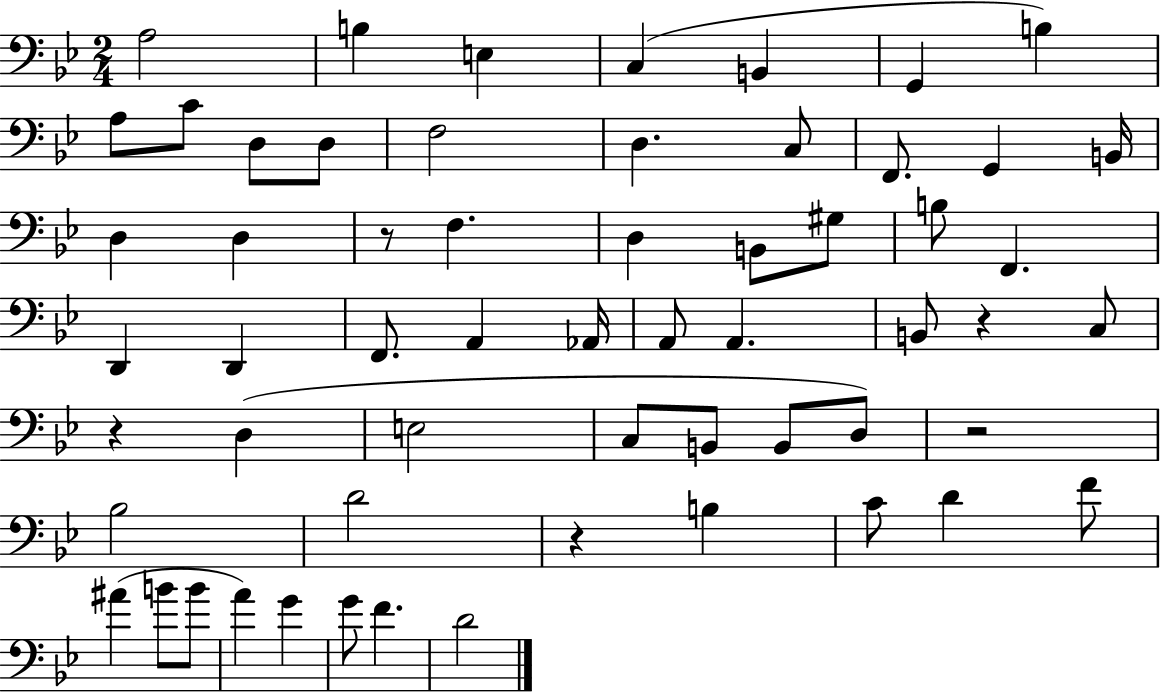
X:1
T:
M:2/4
L:1/8
K:Bb clef=bass
A,4 | =B,2 =E,2 | (C,2 =B,,2 | G,,2 =B,2) |
A, C D, D, | F,4 | D,3 C, | F,,3/2 G,,2 =B,,/2 |
D,2 D,2 | z F,3 | D,2 =B,, ^G, | =B, F,,3 |
D,,2 D,,2 | F,,3/2 A,,2 _A,,/2 | A,, A,,3 | =B,, z2 C, |
z2 (D,2 | =E,4 | C, =B,, =B,, D,) | z4 |
B,4 | D4 | z2 =B,2 | C D2 F |
(^A2 =B =B | A2) G2 | G F3 | D4 |]